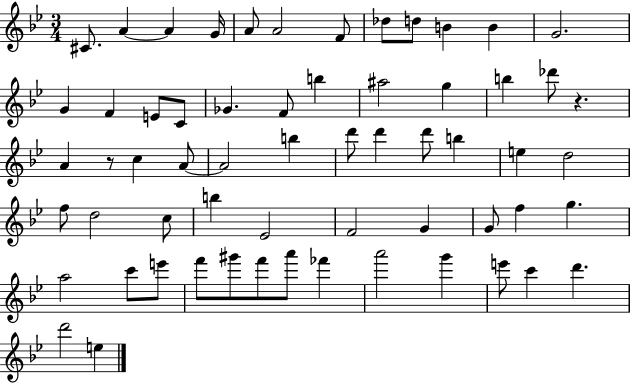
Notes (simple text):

C#4/e. A4/q A4/q G4/s A4/e A4/h F4/e Db5/e D5/e B4/q B4/q G4/h. G4/q F4/q E4/e C4/e Gb4/q. F4/e B5/q A#5/h G5/q B5/q Db6/e R/q. A4/q R/e C5/q A4/e A4/h B5/q D6/e D6/q D6/e B5/q E5/q D5/h F5/e D5/h C5/e B5/q Eb4/h F4/h G4/q G4/e F5/q G5/q. A5/h C6/e E6/e F6/e G#6/e F6/e A6/e Fb6/q A6/h G6/q E6/e C6/q D6/q. D6/h E5/q